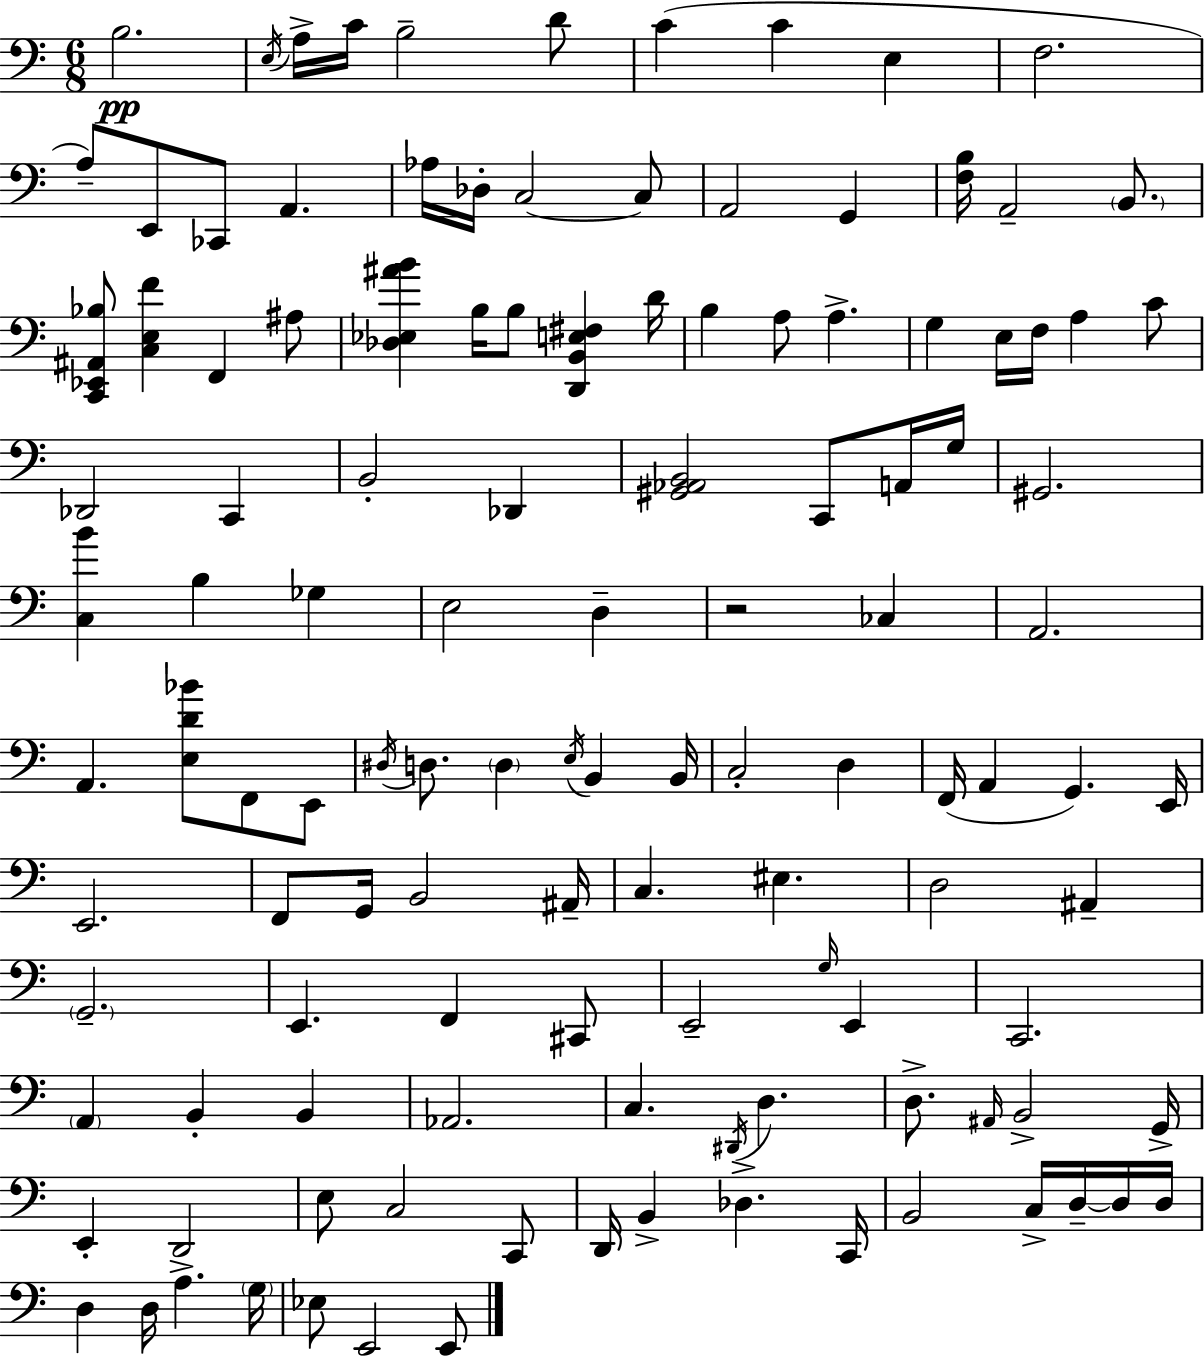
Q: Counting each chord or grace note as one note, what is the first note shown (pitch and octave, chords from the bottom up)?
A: B3